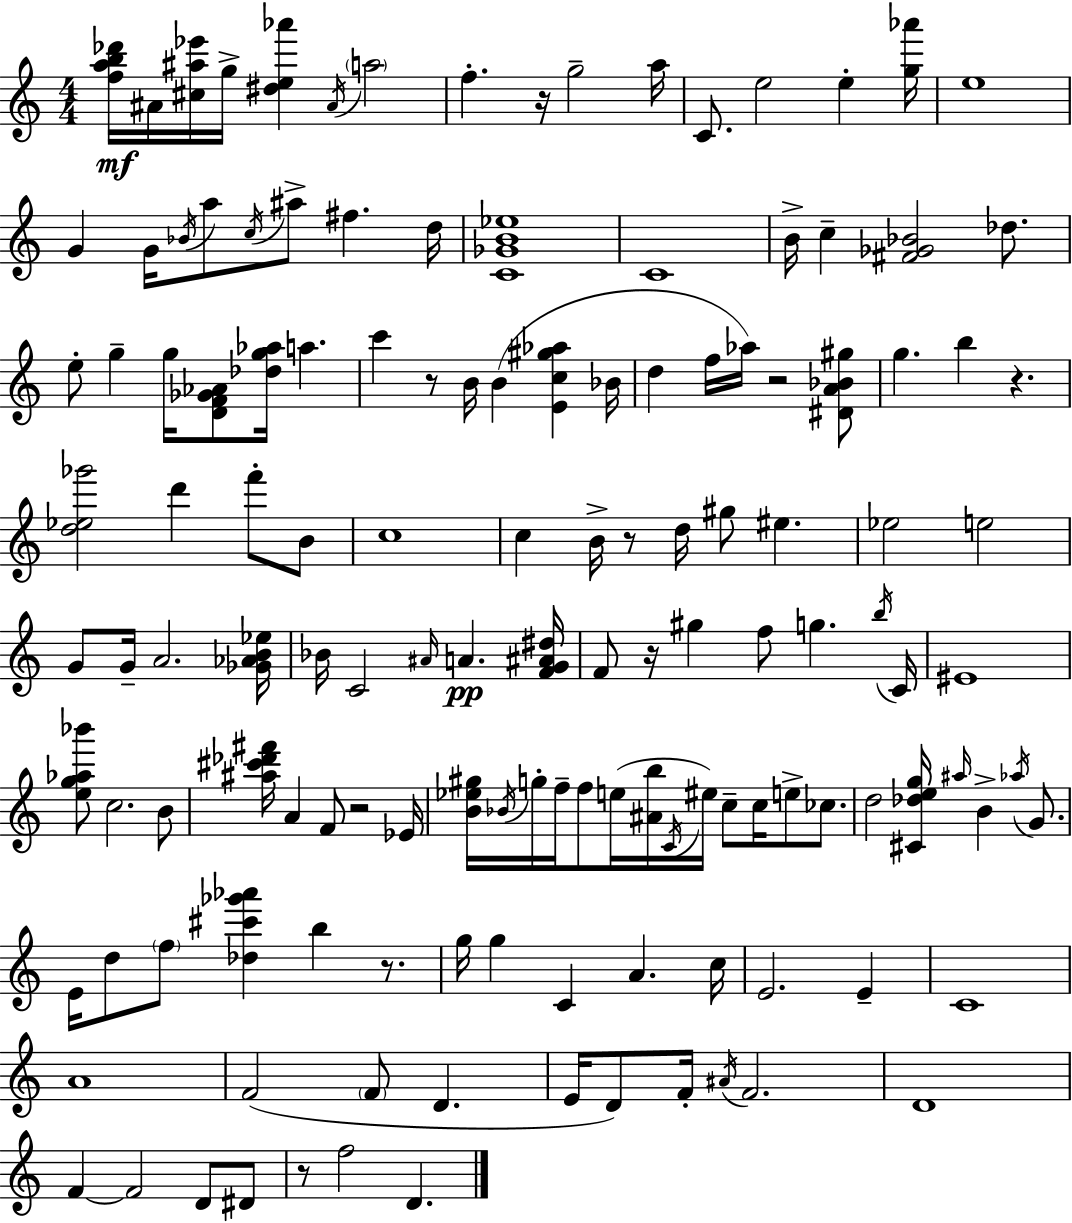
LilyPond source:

{
  \clef treble
  \numericTimeSignature
  \time 4/4
  \key c \major
  <f'' a'' b'' des'''>16\mf ais'16 <cis'' ais'' ees'''>16 g''16-> <dis'' e'' aes'''>4 \acciaccatura { ais'16 } \parenthesize a''2 | f''4.-. r16 g''2-- a''16 | c'8. e''2 e''4-. <g'' aes'''>16 | e''1 | \break g'4 g'16 \acciaccatura { bes'16 } a''8 \acciaccatura { c''16 } ais''8-> fis''4. d''16 | <c' ges' b' ees''>1 | c'1 | b'16-> c''4-- <fis' ges' bes'>2 des''8. | \break e''8-. g''4-- g''16 <d' f' ges' aes'>8 <des'' g'' aes''>16 a''4. | c'''4 r8 b'16 b'4( <e' c'' gis'' aes''>4 bes'16 | d''4 f''16 aes''16) r2 <dis' a' bes' gis''>8 | g''4. b''4 r4. | \break <d'' ees'' ges'''>2 d'''4 f'''8-. b'8 | c''1 | c''4 b'16-> r8 d''16 gis''8 eis''4. | ees''2 e''2 | \break g'8 g'16-- a'2. <ges' aes' b' ees''>16 | bes'16 c'2 \grace { ais'16 }\pp a'4. <f' g' ais' dis''>16 | f'8 r16 gis''4 f''8 g''4. \acciaccatura { b''16 } c'16 | eis'1 | \break <e'' g'' aes'' bes'''>8 c''2. b'8 | <ais'' cis''' des''' fis'''>16 a'4 f'8 r2 ees'16 | <b' ees'' gis''>16 \acciaccatura { bes'16 } g''16-. f''16-- f''8 e''16( <ais' b''>16 \acciaccatura { c'16 }) eis''16 c''8-- c''16 e''8-> ces''8. | d''2 <cis' des'' e'' g''>16 \grace { ais''16 } b'4-> \acciaccatura { aes''16 } g'8. | \break e'16 d''8 \parenthesize f''8 <des'' cis''' ges''' aes'''>4 b''4 r8. | g''16 g''4 c'4 a'4. c''16 | e'2. e'4-- | c'1 | \break a'1 | f'2( \parenthesize f'8 d'4. | e'16 d'8) f'16-. \acciaccatura { ais'16 } f'2. | d'1 | \break f'4~ f'2 d'8 dis'8 | r8 f''2 d'4. | \bar "|."
}